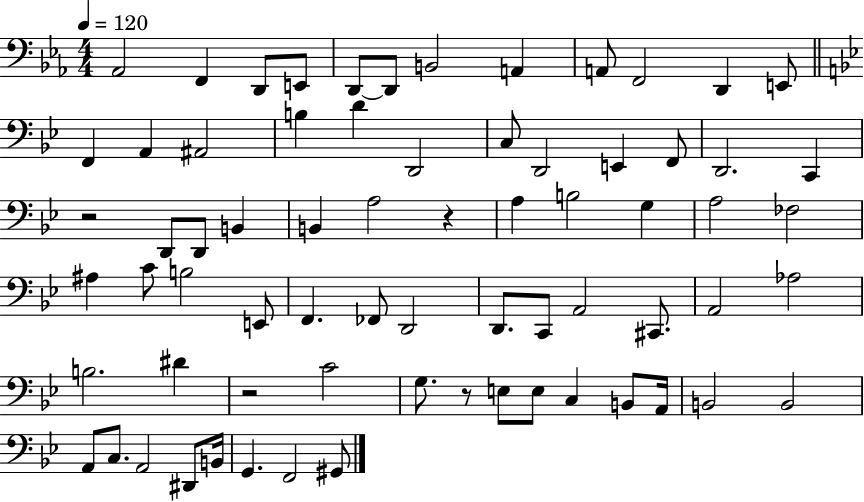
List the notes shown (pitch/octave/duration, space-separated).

Ab2/h F2/q D2/e E2/e D2/e D2/e B2/h A2/q A2/e F2/h D2/q E2/e F2/q A2/q A#2/h B3/q D4/q D2/h C3/e D2/h E2/q F2/e D2/h. C2/q R/h D2/e D2/e B2/q B2/q A3/h R/q A3/q B3/h G3/q A3/h Fb3/h A#3/q C4/e B3/h E2/e F2/q. Fb2/e D2/h D2/e. C2/e A2/h C#2/e. A2/h Ab3/h B3/h. D#4/q R/h C4/h G3/e. R/e E3/e E3/e C3/q B2/e A2/s B2/h B2/h A2/e C3/e. A2/h D#2/e B2/s G2/q. F2/h G#2/e